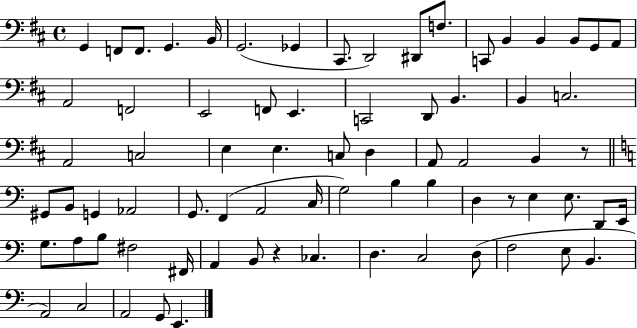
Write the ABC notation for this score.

X:1
T:
M:C
L:1/8
K:D clef=bass
G,,2 =F,, =F,,3/2 G,,3 B,,/2 | (G,,6 _G,,2 | C,,3/2 D,,4) ^D,, =F,3/2 | =C,, B,,2 B,,2 B,, G,, A,, |
A,,4 =F,,4 | E,,4 =F,, E,,3 | =C,,4 D,, B,,3 | B,,2 =C,6 |
A,,4 =C,4 | E,2 E,3 =C, D,2 | A,, A,,4 B,,2 z ||
K:Am clef=bass
^G,, B,, =G,,2 _A,,4 | G,,3/2 (F,,2 A,,4 C,/2 | G,4) B,2 B,2 | D,2 z E,2 E,3/2 D,, E,,/2 |
G,3/2 A, B, ^F,4 ^F,,/2 | A,,2 B,, z2 _C,3 | D,3 C,4 (D, | F,4 E, B,,3 |
A,,4) C,4 | A,,4 G,, E,,3 |]